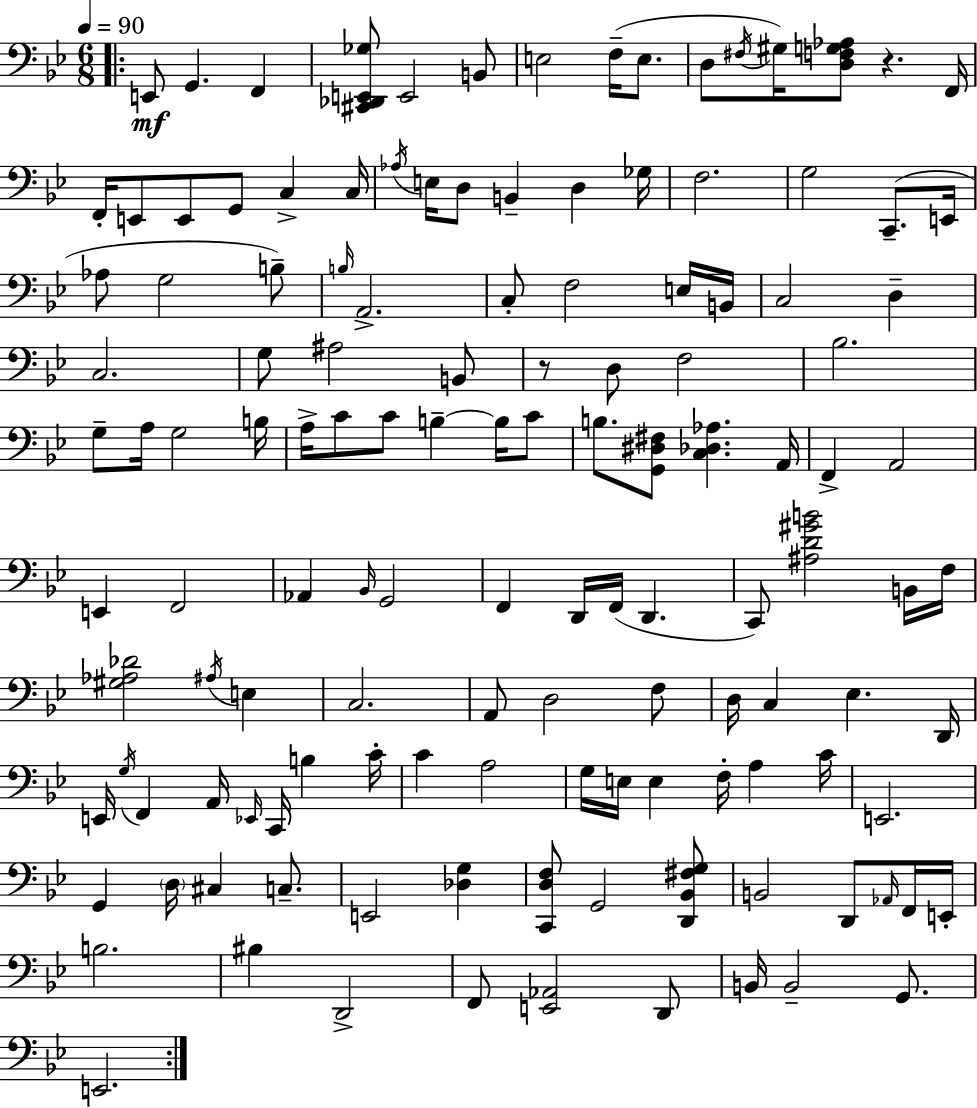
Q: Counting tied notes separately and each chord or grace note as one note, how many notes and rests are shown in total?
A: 131